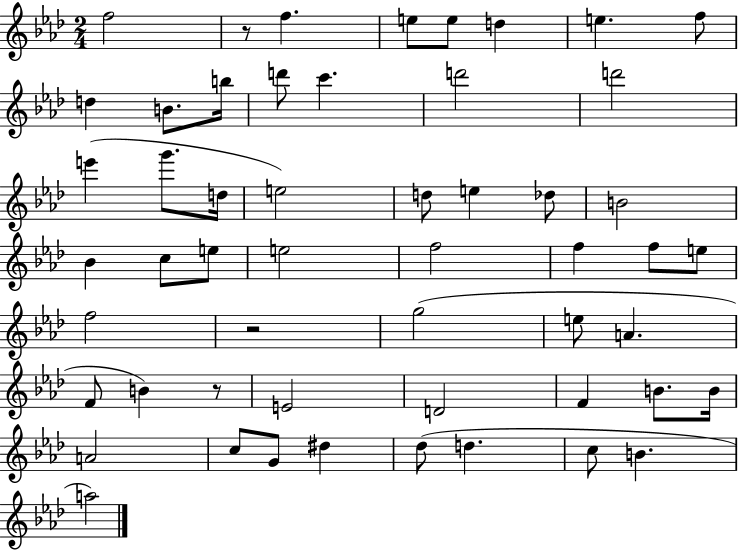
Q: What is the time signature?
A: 2/4